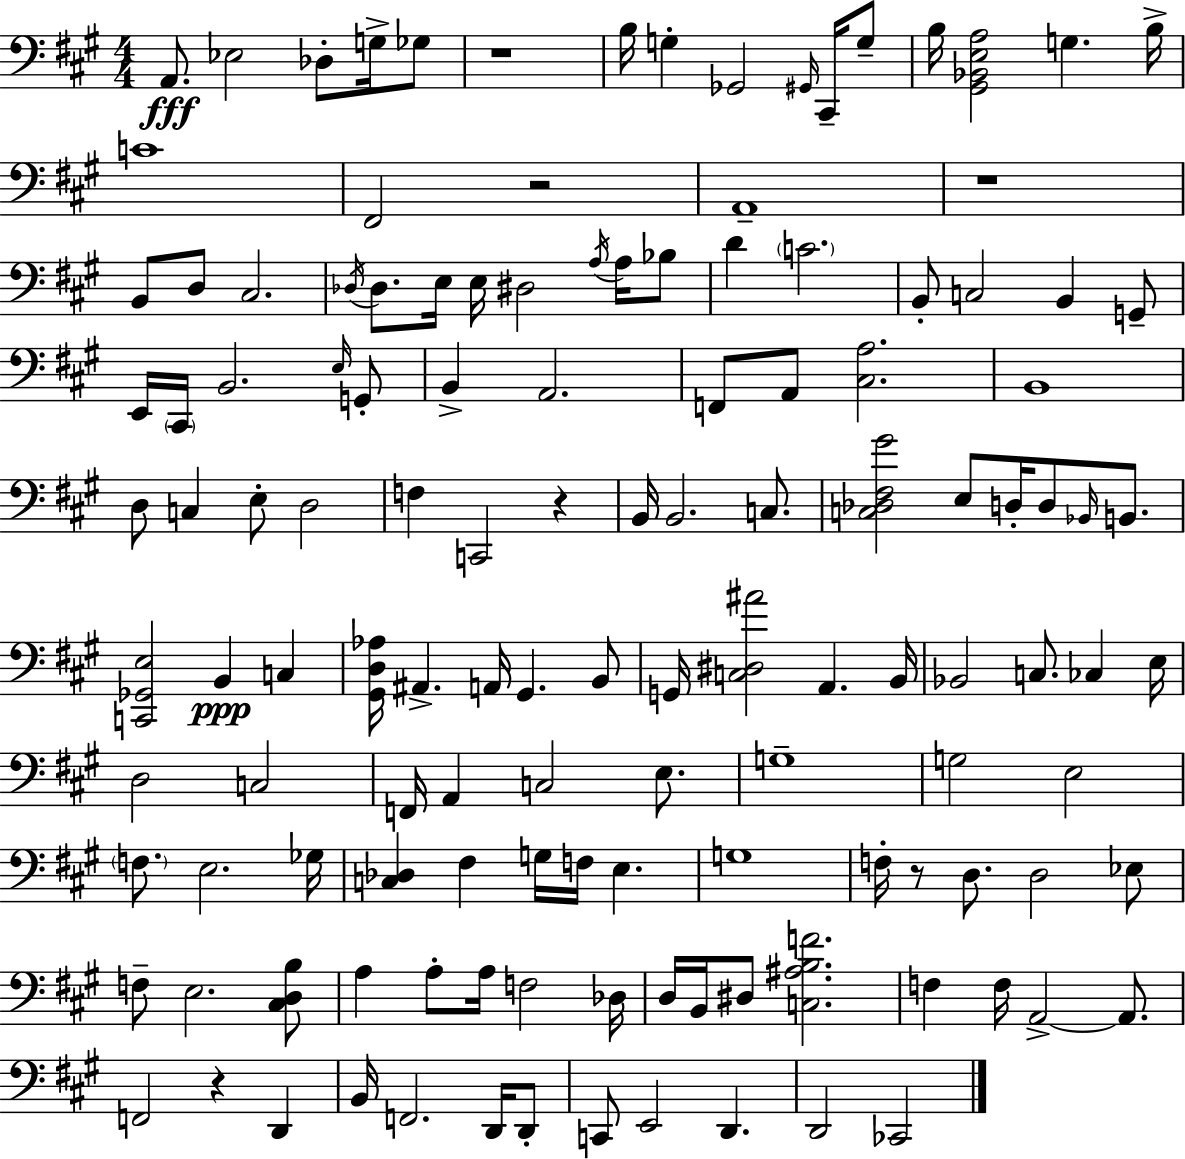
{
  \clef bass
  \numericTimeSignature
  \time 4/4
  \key a \major
  a,8.\fff ees2 des8-. g16-> ges8 | r1 | b16 g4-. ges,2 \grace { gis,16 } cis,16-- g8-- | b16 <gis, bes, e a>2 g4. b16-> | \break c'1 | fis,2 r2 | a,1-- | r1 | \break b,8 d8 cis2. | \acciaccatura { des16 } des8. e16 e16 dis2 \acciaccatura { a16 } a16 bes8 | d'4 \parenthesize c'2. | b,8-. c2 b,4 g,8-- | \break e,16 \parenthesize cis,16 b,2. \grace { e16 } g,8-. | b,4-> a,2. | f,8 a,8 <cis a>2. | b,1 | \break d8 c4 e8-. d2 | f4 c,2 r4 | b,16 b,2. c8. | <c des fis gis'>2 e8 d16-. d8 \grace { bes,16 } b,8. | \break <c, ges, e>2 b,4\ppp c4 | <gis, d aes>16 ais,4.-> a,16 gis,4. b,8 | g,16 <c dis ais'>2 a,4. b,16 | bes,2 c8. ces4 e16 | \break d2 c2 | f,16 a,4 c2 e8. | g1-- | g2 e2 | \break \parenthesize f8. e2. ges16 | <c des>4 fis4 g16 f16 e4. | g1 | f16-. r8 d8. d2 ees8 | \break f8-- e2. <cis d b>8 | a4 a8-. a16 f2 des16 | d16 b,16 dis8 <c ais b f'>2. | f4 f16 a,2->~ a,8. | \break f,2 r4 d,4 | b,16 f,2. d,16 d,8-. | c,8 e,2 d,4. | d,2 ces,2 | \break \bar "|."
}